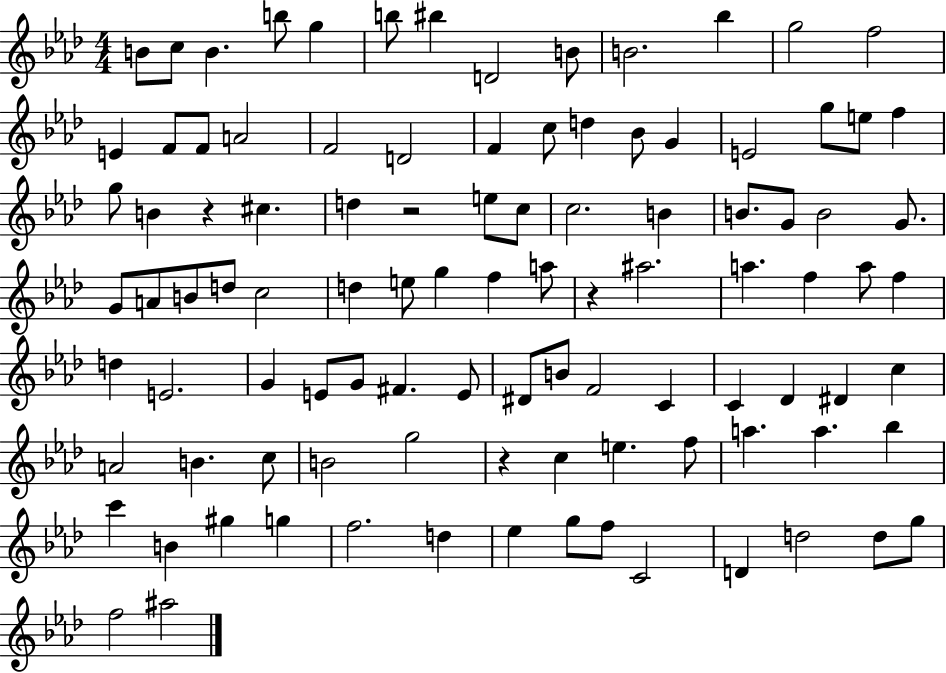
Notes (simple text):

B4/e C5/e B4/q. B5/e G5/q B5/e B#5/q D4/h B4/e B4/h. Bb5/q G5/h F5/h E4/q F4/e F4/e A4/h F4/h D4/h F4/q C5/e D5/q Bb4/e G4/q E4/h G5/e E5/e F5/q G5/e B4/q R/q C#5/q. D5/q R/h E5/e C5/e C5/h. B4/q B4/e. G4/e B4/h G4/e. G4/e A4/e B4/e D5/e C5/h D5/q E5/e G5/q F5/q A5/e R/q A#5/h. A5/q. F5/q A5/e F5/q D5/q E4/h. G4/q E4/e G4/e F#4/q. E4/e D#4/e B4/e F4/h C4/q C4/q Db4/q D#4/q C5/q A4/h B4/q. C5/e B4/h G5/h R/q C5/q E5/q. F5/e A5/q. A5/q. Bb5/q C6/q B4/q G#5/q G5/q F5/h. D5/q Eb5/q G5/e F5/e C4/h D4/q D5/h D5/e G5/e F5/h A#5/h